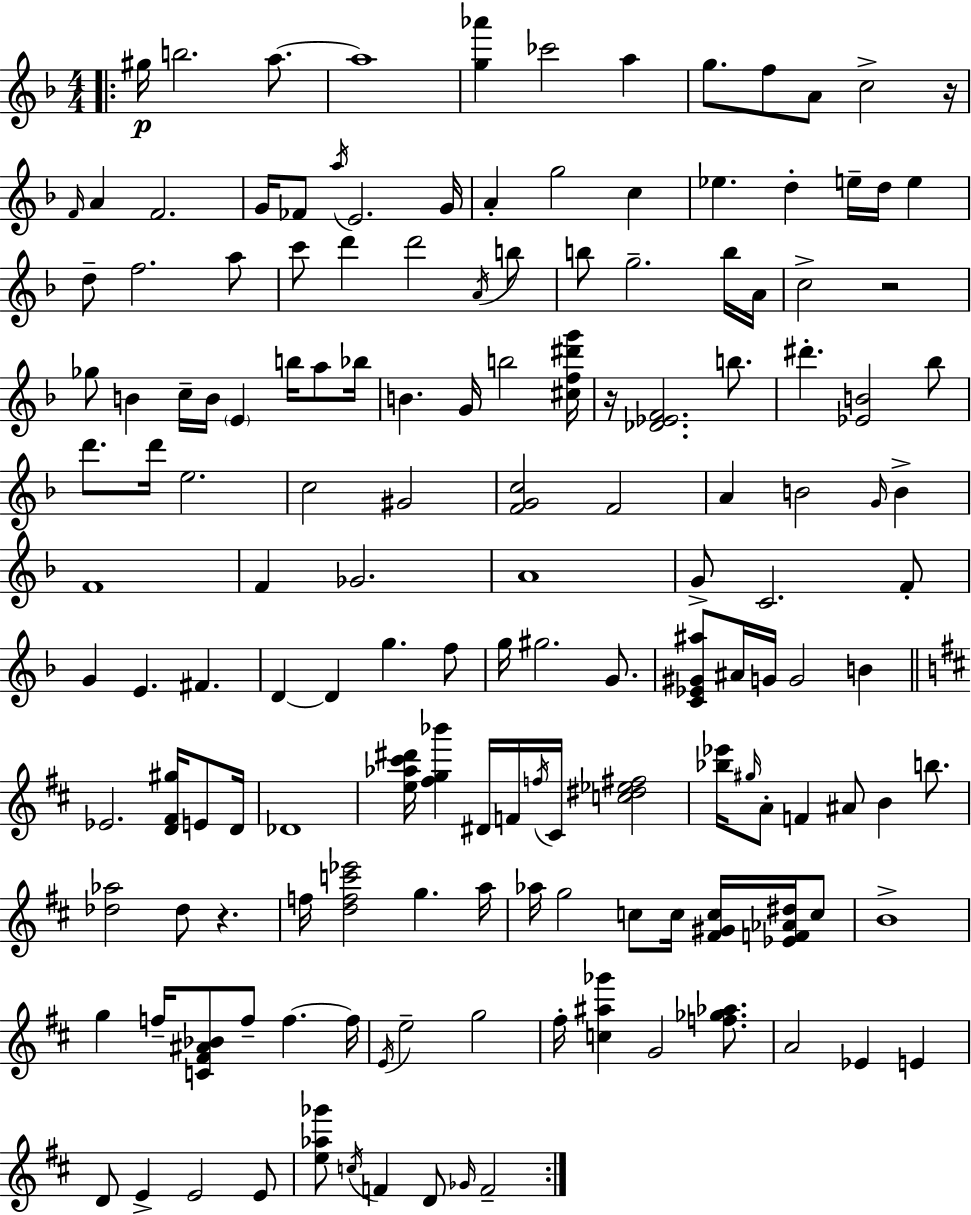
X:1
T:
M:4/4
L:1/8
K:F
|: !p!^g/2 =b6 a3/2- | a8 | [g_a']2 _c'4 =a2 | g3/2 f A !accent!c4 z/2 |
{F/2} A2 F6 | G/2 _F {/a/2} E6 G/2 | .A2 g4 c2 | _e3 .d2 !tenuto!=e/2 d/2 =e2 |
!tenuto!d f6 a | c' d'2 d'4 {/A/2} =b | =b !tenuto!g6 =b/2 A/2 | !accent!c4 z4 |
_g =B2 !tenuto!c/2 =B/2 E2 =b/2 a _b/2 | =B3 G/2 =b4 [^cf^d'g']/2 | z/2 [_D_EF]6 =b3/2 | .^d'3 [_E=B]4 _b |
d'3/2 d'/2 e6 | c4 ^G4 | [FGc]4 F4 | A2 =B4 {G/2} !accent!=B2 |
F8 | F2 _G6 | A8 | !accent!G C6 .F |
G2 E3 ^F3 | D2- D2 g3 f | g/2 ^g6 =G3/2 | [C_E^G^a] ^A/2 =G/2 =G4 =B2 ||
K:D
_E6 [DF^g]/2 =E D/2 | _D8 | [e_ac'^d']/2 [fg_b']2 ^D/2 =F/2 {/=f/2} C/2 [=c^d_e^f]4 | [_b_e']/2 {^g/2} .A =F2 ^A =B2 =b3/2 |
[_d_a]4 _d z3 | =f/2 [d=f=c'_e']4 g3 a/2 | _a/2 g4 =c =c/2 [F^G=c]/2 [_E=F_A^d]/2 =c | !accent!B8 |
g2 !tenuto!=f/2 [=C^F^A_B] !tenuto!=f =f3- =f/2 | {/E/2} !tenuto!e4 g4 | .f/2 [=c^a_g']2 =G4 [=f_g_a]3/2 | A4 _E2 =E2 |
D !accent!E2 E4 E | [e_a_g'] {/=c/2} =F2 D {_G/2} !tenuto!=F4 :|